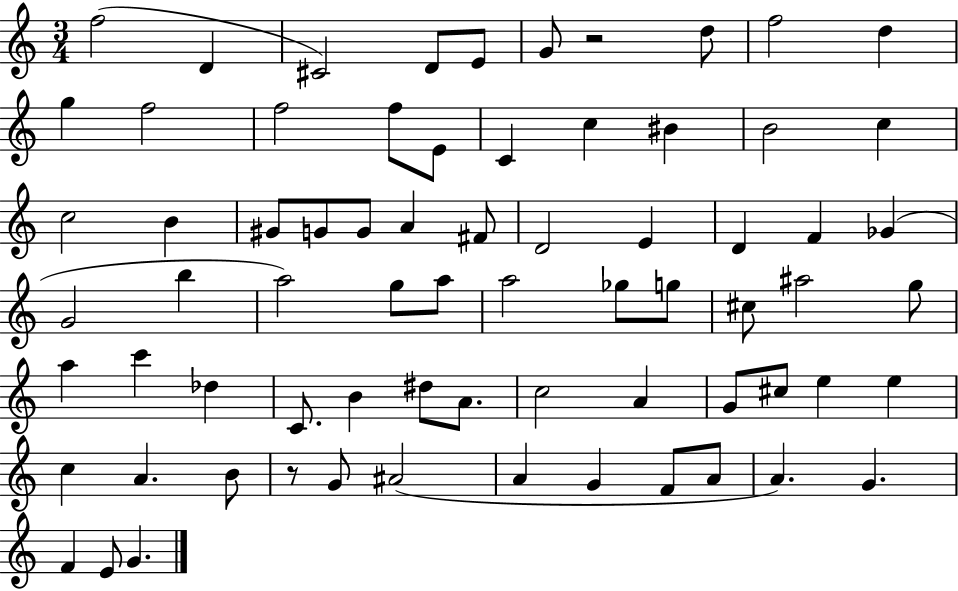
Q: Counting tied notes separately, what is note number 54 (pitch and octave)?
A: E5